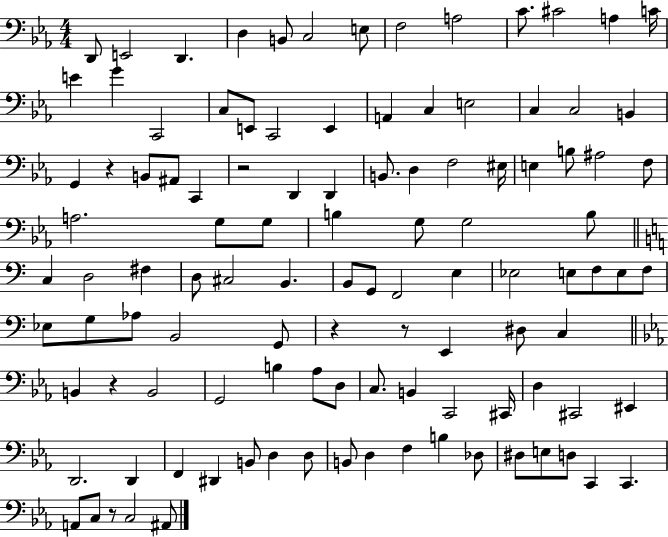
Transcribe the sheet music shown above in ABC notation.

X:1
T:
M:4/4
L:1/8
K:Eb clef=bass
D,, =E,,4 D,,3 | D,2 =B,, C,4 =E, | F,4 =A,4 | C3/2 ^C4 =A,2 =C/2 |
=E2 G2 C,,4 | C, =E,, C,,4 =E,,2 | =A,,2 C,2 =E,4 | C,2 C,4 =B,,2 |
G,,2 z2 =B,, ^A,, C,,2 | z4 D,,2 D,,2 | =B,,3/2 D,2 F,4 ^E,/2 | =E,2 =B, ^A,4 F, |
=A,6 G, G, | =B,2 G, G,4 =B, ||
K:C clef=bass
C,2 D,4 ^F,2 | D, ^C,4 B,,3 | B,, G,, F,,4 E,2 | _E,4 =E, F, =E, F, |
_E, G, _A, B,,4 G,, | z2 z E,,2 ^D, C,2 ||
K:Eb clef=bass
=B,,2 z2 =B,,4 | G,,4 =B,2 A, D, | C,3/2 =B,,2 C,,4 ^C,,/2 | D,2 ^C,,4 ^E,,2 |
D,,6 D,,2 | F,,2 ^D,,2 =B,, =D,2 =D, | =B,, D,2 F,2 =B,2 _D, | ^D, =E, =D, C,,2 C,,3 |
=A,, C, z C,4 ^A,, |]